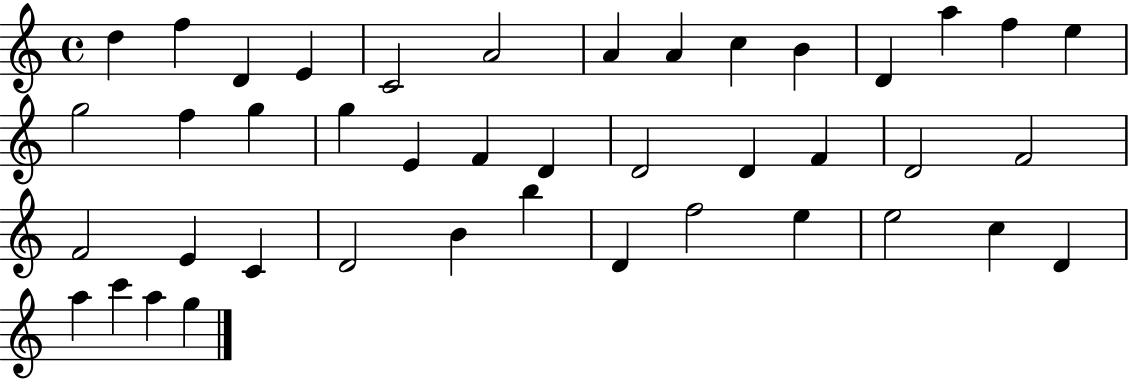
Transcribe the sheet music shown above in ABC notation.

X:1
T:
M:C
L:1/8
K:C
d2 f2 D2 E2 | C4 A4 | A2 A2 c2 B2 | D2 a2 f2 e2 |
g4 f2 g2 | g2 E2 F2 D2 | D4 D2 F2 | D4 F4 |
F4 E2 C2 | D4 B2 b2 | D2 f4 e2 | e4 c2 D2 |
a2 c'2 a2 g2 |]